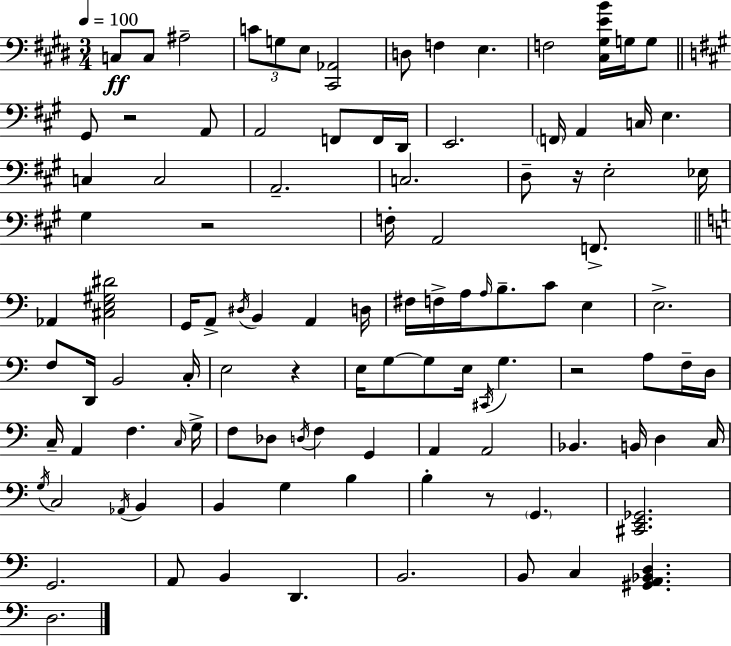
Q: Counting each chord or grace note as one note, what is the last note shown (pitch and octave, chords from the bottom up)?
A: D3